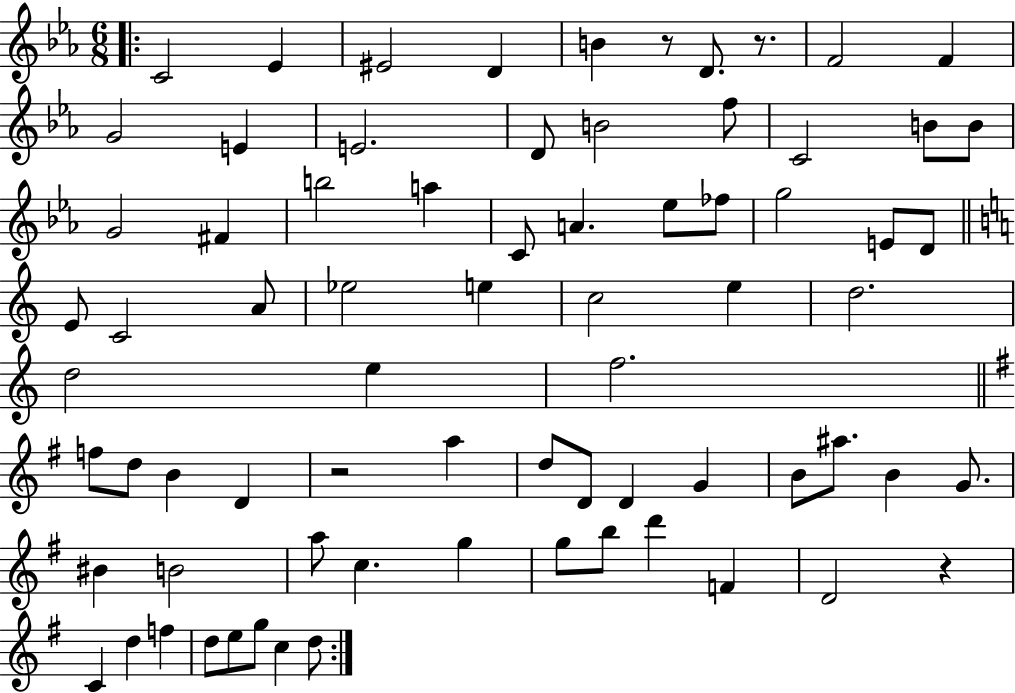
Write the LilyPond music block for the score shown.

{
  \clef treble
  \numericTimeSignature
  \time 6/8
  \key ees \major
  \repeat volta 2 { \bar ".|:" c'2 ees'4 | eis'2 d'4 | b'4 r8 d'8. r8. | f'2 f'4 | \break g'2 e'4 | e'2. | d'8 b'2 f''8 | c'2 b'8 b'8 | \break g'2 fis'4 | b''2 a''4 | c'8 a'4. ees''8 fes''8 | g''2 e'8 d'8 | \break \bar "||" \break \key a \minor e'8 c'2 a'8 | ees''2 e''4 | c''2 e''4 | d''2. | \break d''2 e''4 | f''2. | \bar "||" \break \key g \major f''8 d''8 b'4 d'4 | r2 a''4 | d''8 d'8 d'4 g'4 | b'8 ais''8. b'4 g'8. | \break bis'4 b'2 | a''8 c''4. g''4 | g''8 b''8 d'''4 f'4 | d'2 r4 | \break c'4 d''4 f''4 | d''8 e''8 g''8 c''4 d''8 | }
}